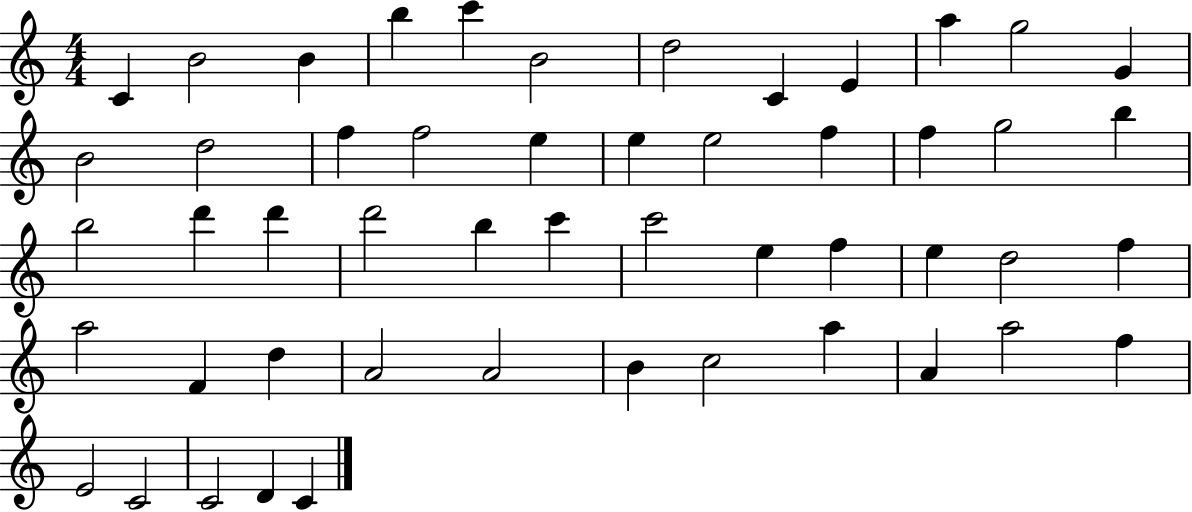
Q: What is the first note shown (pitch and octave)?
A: C4